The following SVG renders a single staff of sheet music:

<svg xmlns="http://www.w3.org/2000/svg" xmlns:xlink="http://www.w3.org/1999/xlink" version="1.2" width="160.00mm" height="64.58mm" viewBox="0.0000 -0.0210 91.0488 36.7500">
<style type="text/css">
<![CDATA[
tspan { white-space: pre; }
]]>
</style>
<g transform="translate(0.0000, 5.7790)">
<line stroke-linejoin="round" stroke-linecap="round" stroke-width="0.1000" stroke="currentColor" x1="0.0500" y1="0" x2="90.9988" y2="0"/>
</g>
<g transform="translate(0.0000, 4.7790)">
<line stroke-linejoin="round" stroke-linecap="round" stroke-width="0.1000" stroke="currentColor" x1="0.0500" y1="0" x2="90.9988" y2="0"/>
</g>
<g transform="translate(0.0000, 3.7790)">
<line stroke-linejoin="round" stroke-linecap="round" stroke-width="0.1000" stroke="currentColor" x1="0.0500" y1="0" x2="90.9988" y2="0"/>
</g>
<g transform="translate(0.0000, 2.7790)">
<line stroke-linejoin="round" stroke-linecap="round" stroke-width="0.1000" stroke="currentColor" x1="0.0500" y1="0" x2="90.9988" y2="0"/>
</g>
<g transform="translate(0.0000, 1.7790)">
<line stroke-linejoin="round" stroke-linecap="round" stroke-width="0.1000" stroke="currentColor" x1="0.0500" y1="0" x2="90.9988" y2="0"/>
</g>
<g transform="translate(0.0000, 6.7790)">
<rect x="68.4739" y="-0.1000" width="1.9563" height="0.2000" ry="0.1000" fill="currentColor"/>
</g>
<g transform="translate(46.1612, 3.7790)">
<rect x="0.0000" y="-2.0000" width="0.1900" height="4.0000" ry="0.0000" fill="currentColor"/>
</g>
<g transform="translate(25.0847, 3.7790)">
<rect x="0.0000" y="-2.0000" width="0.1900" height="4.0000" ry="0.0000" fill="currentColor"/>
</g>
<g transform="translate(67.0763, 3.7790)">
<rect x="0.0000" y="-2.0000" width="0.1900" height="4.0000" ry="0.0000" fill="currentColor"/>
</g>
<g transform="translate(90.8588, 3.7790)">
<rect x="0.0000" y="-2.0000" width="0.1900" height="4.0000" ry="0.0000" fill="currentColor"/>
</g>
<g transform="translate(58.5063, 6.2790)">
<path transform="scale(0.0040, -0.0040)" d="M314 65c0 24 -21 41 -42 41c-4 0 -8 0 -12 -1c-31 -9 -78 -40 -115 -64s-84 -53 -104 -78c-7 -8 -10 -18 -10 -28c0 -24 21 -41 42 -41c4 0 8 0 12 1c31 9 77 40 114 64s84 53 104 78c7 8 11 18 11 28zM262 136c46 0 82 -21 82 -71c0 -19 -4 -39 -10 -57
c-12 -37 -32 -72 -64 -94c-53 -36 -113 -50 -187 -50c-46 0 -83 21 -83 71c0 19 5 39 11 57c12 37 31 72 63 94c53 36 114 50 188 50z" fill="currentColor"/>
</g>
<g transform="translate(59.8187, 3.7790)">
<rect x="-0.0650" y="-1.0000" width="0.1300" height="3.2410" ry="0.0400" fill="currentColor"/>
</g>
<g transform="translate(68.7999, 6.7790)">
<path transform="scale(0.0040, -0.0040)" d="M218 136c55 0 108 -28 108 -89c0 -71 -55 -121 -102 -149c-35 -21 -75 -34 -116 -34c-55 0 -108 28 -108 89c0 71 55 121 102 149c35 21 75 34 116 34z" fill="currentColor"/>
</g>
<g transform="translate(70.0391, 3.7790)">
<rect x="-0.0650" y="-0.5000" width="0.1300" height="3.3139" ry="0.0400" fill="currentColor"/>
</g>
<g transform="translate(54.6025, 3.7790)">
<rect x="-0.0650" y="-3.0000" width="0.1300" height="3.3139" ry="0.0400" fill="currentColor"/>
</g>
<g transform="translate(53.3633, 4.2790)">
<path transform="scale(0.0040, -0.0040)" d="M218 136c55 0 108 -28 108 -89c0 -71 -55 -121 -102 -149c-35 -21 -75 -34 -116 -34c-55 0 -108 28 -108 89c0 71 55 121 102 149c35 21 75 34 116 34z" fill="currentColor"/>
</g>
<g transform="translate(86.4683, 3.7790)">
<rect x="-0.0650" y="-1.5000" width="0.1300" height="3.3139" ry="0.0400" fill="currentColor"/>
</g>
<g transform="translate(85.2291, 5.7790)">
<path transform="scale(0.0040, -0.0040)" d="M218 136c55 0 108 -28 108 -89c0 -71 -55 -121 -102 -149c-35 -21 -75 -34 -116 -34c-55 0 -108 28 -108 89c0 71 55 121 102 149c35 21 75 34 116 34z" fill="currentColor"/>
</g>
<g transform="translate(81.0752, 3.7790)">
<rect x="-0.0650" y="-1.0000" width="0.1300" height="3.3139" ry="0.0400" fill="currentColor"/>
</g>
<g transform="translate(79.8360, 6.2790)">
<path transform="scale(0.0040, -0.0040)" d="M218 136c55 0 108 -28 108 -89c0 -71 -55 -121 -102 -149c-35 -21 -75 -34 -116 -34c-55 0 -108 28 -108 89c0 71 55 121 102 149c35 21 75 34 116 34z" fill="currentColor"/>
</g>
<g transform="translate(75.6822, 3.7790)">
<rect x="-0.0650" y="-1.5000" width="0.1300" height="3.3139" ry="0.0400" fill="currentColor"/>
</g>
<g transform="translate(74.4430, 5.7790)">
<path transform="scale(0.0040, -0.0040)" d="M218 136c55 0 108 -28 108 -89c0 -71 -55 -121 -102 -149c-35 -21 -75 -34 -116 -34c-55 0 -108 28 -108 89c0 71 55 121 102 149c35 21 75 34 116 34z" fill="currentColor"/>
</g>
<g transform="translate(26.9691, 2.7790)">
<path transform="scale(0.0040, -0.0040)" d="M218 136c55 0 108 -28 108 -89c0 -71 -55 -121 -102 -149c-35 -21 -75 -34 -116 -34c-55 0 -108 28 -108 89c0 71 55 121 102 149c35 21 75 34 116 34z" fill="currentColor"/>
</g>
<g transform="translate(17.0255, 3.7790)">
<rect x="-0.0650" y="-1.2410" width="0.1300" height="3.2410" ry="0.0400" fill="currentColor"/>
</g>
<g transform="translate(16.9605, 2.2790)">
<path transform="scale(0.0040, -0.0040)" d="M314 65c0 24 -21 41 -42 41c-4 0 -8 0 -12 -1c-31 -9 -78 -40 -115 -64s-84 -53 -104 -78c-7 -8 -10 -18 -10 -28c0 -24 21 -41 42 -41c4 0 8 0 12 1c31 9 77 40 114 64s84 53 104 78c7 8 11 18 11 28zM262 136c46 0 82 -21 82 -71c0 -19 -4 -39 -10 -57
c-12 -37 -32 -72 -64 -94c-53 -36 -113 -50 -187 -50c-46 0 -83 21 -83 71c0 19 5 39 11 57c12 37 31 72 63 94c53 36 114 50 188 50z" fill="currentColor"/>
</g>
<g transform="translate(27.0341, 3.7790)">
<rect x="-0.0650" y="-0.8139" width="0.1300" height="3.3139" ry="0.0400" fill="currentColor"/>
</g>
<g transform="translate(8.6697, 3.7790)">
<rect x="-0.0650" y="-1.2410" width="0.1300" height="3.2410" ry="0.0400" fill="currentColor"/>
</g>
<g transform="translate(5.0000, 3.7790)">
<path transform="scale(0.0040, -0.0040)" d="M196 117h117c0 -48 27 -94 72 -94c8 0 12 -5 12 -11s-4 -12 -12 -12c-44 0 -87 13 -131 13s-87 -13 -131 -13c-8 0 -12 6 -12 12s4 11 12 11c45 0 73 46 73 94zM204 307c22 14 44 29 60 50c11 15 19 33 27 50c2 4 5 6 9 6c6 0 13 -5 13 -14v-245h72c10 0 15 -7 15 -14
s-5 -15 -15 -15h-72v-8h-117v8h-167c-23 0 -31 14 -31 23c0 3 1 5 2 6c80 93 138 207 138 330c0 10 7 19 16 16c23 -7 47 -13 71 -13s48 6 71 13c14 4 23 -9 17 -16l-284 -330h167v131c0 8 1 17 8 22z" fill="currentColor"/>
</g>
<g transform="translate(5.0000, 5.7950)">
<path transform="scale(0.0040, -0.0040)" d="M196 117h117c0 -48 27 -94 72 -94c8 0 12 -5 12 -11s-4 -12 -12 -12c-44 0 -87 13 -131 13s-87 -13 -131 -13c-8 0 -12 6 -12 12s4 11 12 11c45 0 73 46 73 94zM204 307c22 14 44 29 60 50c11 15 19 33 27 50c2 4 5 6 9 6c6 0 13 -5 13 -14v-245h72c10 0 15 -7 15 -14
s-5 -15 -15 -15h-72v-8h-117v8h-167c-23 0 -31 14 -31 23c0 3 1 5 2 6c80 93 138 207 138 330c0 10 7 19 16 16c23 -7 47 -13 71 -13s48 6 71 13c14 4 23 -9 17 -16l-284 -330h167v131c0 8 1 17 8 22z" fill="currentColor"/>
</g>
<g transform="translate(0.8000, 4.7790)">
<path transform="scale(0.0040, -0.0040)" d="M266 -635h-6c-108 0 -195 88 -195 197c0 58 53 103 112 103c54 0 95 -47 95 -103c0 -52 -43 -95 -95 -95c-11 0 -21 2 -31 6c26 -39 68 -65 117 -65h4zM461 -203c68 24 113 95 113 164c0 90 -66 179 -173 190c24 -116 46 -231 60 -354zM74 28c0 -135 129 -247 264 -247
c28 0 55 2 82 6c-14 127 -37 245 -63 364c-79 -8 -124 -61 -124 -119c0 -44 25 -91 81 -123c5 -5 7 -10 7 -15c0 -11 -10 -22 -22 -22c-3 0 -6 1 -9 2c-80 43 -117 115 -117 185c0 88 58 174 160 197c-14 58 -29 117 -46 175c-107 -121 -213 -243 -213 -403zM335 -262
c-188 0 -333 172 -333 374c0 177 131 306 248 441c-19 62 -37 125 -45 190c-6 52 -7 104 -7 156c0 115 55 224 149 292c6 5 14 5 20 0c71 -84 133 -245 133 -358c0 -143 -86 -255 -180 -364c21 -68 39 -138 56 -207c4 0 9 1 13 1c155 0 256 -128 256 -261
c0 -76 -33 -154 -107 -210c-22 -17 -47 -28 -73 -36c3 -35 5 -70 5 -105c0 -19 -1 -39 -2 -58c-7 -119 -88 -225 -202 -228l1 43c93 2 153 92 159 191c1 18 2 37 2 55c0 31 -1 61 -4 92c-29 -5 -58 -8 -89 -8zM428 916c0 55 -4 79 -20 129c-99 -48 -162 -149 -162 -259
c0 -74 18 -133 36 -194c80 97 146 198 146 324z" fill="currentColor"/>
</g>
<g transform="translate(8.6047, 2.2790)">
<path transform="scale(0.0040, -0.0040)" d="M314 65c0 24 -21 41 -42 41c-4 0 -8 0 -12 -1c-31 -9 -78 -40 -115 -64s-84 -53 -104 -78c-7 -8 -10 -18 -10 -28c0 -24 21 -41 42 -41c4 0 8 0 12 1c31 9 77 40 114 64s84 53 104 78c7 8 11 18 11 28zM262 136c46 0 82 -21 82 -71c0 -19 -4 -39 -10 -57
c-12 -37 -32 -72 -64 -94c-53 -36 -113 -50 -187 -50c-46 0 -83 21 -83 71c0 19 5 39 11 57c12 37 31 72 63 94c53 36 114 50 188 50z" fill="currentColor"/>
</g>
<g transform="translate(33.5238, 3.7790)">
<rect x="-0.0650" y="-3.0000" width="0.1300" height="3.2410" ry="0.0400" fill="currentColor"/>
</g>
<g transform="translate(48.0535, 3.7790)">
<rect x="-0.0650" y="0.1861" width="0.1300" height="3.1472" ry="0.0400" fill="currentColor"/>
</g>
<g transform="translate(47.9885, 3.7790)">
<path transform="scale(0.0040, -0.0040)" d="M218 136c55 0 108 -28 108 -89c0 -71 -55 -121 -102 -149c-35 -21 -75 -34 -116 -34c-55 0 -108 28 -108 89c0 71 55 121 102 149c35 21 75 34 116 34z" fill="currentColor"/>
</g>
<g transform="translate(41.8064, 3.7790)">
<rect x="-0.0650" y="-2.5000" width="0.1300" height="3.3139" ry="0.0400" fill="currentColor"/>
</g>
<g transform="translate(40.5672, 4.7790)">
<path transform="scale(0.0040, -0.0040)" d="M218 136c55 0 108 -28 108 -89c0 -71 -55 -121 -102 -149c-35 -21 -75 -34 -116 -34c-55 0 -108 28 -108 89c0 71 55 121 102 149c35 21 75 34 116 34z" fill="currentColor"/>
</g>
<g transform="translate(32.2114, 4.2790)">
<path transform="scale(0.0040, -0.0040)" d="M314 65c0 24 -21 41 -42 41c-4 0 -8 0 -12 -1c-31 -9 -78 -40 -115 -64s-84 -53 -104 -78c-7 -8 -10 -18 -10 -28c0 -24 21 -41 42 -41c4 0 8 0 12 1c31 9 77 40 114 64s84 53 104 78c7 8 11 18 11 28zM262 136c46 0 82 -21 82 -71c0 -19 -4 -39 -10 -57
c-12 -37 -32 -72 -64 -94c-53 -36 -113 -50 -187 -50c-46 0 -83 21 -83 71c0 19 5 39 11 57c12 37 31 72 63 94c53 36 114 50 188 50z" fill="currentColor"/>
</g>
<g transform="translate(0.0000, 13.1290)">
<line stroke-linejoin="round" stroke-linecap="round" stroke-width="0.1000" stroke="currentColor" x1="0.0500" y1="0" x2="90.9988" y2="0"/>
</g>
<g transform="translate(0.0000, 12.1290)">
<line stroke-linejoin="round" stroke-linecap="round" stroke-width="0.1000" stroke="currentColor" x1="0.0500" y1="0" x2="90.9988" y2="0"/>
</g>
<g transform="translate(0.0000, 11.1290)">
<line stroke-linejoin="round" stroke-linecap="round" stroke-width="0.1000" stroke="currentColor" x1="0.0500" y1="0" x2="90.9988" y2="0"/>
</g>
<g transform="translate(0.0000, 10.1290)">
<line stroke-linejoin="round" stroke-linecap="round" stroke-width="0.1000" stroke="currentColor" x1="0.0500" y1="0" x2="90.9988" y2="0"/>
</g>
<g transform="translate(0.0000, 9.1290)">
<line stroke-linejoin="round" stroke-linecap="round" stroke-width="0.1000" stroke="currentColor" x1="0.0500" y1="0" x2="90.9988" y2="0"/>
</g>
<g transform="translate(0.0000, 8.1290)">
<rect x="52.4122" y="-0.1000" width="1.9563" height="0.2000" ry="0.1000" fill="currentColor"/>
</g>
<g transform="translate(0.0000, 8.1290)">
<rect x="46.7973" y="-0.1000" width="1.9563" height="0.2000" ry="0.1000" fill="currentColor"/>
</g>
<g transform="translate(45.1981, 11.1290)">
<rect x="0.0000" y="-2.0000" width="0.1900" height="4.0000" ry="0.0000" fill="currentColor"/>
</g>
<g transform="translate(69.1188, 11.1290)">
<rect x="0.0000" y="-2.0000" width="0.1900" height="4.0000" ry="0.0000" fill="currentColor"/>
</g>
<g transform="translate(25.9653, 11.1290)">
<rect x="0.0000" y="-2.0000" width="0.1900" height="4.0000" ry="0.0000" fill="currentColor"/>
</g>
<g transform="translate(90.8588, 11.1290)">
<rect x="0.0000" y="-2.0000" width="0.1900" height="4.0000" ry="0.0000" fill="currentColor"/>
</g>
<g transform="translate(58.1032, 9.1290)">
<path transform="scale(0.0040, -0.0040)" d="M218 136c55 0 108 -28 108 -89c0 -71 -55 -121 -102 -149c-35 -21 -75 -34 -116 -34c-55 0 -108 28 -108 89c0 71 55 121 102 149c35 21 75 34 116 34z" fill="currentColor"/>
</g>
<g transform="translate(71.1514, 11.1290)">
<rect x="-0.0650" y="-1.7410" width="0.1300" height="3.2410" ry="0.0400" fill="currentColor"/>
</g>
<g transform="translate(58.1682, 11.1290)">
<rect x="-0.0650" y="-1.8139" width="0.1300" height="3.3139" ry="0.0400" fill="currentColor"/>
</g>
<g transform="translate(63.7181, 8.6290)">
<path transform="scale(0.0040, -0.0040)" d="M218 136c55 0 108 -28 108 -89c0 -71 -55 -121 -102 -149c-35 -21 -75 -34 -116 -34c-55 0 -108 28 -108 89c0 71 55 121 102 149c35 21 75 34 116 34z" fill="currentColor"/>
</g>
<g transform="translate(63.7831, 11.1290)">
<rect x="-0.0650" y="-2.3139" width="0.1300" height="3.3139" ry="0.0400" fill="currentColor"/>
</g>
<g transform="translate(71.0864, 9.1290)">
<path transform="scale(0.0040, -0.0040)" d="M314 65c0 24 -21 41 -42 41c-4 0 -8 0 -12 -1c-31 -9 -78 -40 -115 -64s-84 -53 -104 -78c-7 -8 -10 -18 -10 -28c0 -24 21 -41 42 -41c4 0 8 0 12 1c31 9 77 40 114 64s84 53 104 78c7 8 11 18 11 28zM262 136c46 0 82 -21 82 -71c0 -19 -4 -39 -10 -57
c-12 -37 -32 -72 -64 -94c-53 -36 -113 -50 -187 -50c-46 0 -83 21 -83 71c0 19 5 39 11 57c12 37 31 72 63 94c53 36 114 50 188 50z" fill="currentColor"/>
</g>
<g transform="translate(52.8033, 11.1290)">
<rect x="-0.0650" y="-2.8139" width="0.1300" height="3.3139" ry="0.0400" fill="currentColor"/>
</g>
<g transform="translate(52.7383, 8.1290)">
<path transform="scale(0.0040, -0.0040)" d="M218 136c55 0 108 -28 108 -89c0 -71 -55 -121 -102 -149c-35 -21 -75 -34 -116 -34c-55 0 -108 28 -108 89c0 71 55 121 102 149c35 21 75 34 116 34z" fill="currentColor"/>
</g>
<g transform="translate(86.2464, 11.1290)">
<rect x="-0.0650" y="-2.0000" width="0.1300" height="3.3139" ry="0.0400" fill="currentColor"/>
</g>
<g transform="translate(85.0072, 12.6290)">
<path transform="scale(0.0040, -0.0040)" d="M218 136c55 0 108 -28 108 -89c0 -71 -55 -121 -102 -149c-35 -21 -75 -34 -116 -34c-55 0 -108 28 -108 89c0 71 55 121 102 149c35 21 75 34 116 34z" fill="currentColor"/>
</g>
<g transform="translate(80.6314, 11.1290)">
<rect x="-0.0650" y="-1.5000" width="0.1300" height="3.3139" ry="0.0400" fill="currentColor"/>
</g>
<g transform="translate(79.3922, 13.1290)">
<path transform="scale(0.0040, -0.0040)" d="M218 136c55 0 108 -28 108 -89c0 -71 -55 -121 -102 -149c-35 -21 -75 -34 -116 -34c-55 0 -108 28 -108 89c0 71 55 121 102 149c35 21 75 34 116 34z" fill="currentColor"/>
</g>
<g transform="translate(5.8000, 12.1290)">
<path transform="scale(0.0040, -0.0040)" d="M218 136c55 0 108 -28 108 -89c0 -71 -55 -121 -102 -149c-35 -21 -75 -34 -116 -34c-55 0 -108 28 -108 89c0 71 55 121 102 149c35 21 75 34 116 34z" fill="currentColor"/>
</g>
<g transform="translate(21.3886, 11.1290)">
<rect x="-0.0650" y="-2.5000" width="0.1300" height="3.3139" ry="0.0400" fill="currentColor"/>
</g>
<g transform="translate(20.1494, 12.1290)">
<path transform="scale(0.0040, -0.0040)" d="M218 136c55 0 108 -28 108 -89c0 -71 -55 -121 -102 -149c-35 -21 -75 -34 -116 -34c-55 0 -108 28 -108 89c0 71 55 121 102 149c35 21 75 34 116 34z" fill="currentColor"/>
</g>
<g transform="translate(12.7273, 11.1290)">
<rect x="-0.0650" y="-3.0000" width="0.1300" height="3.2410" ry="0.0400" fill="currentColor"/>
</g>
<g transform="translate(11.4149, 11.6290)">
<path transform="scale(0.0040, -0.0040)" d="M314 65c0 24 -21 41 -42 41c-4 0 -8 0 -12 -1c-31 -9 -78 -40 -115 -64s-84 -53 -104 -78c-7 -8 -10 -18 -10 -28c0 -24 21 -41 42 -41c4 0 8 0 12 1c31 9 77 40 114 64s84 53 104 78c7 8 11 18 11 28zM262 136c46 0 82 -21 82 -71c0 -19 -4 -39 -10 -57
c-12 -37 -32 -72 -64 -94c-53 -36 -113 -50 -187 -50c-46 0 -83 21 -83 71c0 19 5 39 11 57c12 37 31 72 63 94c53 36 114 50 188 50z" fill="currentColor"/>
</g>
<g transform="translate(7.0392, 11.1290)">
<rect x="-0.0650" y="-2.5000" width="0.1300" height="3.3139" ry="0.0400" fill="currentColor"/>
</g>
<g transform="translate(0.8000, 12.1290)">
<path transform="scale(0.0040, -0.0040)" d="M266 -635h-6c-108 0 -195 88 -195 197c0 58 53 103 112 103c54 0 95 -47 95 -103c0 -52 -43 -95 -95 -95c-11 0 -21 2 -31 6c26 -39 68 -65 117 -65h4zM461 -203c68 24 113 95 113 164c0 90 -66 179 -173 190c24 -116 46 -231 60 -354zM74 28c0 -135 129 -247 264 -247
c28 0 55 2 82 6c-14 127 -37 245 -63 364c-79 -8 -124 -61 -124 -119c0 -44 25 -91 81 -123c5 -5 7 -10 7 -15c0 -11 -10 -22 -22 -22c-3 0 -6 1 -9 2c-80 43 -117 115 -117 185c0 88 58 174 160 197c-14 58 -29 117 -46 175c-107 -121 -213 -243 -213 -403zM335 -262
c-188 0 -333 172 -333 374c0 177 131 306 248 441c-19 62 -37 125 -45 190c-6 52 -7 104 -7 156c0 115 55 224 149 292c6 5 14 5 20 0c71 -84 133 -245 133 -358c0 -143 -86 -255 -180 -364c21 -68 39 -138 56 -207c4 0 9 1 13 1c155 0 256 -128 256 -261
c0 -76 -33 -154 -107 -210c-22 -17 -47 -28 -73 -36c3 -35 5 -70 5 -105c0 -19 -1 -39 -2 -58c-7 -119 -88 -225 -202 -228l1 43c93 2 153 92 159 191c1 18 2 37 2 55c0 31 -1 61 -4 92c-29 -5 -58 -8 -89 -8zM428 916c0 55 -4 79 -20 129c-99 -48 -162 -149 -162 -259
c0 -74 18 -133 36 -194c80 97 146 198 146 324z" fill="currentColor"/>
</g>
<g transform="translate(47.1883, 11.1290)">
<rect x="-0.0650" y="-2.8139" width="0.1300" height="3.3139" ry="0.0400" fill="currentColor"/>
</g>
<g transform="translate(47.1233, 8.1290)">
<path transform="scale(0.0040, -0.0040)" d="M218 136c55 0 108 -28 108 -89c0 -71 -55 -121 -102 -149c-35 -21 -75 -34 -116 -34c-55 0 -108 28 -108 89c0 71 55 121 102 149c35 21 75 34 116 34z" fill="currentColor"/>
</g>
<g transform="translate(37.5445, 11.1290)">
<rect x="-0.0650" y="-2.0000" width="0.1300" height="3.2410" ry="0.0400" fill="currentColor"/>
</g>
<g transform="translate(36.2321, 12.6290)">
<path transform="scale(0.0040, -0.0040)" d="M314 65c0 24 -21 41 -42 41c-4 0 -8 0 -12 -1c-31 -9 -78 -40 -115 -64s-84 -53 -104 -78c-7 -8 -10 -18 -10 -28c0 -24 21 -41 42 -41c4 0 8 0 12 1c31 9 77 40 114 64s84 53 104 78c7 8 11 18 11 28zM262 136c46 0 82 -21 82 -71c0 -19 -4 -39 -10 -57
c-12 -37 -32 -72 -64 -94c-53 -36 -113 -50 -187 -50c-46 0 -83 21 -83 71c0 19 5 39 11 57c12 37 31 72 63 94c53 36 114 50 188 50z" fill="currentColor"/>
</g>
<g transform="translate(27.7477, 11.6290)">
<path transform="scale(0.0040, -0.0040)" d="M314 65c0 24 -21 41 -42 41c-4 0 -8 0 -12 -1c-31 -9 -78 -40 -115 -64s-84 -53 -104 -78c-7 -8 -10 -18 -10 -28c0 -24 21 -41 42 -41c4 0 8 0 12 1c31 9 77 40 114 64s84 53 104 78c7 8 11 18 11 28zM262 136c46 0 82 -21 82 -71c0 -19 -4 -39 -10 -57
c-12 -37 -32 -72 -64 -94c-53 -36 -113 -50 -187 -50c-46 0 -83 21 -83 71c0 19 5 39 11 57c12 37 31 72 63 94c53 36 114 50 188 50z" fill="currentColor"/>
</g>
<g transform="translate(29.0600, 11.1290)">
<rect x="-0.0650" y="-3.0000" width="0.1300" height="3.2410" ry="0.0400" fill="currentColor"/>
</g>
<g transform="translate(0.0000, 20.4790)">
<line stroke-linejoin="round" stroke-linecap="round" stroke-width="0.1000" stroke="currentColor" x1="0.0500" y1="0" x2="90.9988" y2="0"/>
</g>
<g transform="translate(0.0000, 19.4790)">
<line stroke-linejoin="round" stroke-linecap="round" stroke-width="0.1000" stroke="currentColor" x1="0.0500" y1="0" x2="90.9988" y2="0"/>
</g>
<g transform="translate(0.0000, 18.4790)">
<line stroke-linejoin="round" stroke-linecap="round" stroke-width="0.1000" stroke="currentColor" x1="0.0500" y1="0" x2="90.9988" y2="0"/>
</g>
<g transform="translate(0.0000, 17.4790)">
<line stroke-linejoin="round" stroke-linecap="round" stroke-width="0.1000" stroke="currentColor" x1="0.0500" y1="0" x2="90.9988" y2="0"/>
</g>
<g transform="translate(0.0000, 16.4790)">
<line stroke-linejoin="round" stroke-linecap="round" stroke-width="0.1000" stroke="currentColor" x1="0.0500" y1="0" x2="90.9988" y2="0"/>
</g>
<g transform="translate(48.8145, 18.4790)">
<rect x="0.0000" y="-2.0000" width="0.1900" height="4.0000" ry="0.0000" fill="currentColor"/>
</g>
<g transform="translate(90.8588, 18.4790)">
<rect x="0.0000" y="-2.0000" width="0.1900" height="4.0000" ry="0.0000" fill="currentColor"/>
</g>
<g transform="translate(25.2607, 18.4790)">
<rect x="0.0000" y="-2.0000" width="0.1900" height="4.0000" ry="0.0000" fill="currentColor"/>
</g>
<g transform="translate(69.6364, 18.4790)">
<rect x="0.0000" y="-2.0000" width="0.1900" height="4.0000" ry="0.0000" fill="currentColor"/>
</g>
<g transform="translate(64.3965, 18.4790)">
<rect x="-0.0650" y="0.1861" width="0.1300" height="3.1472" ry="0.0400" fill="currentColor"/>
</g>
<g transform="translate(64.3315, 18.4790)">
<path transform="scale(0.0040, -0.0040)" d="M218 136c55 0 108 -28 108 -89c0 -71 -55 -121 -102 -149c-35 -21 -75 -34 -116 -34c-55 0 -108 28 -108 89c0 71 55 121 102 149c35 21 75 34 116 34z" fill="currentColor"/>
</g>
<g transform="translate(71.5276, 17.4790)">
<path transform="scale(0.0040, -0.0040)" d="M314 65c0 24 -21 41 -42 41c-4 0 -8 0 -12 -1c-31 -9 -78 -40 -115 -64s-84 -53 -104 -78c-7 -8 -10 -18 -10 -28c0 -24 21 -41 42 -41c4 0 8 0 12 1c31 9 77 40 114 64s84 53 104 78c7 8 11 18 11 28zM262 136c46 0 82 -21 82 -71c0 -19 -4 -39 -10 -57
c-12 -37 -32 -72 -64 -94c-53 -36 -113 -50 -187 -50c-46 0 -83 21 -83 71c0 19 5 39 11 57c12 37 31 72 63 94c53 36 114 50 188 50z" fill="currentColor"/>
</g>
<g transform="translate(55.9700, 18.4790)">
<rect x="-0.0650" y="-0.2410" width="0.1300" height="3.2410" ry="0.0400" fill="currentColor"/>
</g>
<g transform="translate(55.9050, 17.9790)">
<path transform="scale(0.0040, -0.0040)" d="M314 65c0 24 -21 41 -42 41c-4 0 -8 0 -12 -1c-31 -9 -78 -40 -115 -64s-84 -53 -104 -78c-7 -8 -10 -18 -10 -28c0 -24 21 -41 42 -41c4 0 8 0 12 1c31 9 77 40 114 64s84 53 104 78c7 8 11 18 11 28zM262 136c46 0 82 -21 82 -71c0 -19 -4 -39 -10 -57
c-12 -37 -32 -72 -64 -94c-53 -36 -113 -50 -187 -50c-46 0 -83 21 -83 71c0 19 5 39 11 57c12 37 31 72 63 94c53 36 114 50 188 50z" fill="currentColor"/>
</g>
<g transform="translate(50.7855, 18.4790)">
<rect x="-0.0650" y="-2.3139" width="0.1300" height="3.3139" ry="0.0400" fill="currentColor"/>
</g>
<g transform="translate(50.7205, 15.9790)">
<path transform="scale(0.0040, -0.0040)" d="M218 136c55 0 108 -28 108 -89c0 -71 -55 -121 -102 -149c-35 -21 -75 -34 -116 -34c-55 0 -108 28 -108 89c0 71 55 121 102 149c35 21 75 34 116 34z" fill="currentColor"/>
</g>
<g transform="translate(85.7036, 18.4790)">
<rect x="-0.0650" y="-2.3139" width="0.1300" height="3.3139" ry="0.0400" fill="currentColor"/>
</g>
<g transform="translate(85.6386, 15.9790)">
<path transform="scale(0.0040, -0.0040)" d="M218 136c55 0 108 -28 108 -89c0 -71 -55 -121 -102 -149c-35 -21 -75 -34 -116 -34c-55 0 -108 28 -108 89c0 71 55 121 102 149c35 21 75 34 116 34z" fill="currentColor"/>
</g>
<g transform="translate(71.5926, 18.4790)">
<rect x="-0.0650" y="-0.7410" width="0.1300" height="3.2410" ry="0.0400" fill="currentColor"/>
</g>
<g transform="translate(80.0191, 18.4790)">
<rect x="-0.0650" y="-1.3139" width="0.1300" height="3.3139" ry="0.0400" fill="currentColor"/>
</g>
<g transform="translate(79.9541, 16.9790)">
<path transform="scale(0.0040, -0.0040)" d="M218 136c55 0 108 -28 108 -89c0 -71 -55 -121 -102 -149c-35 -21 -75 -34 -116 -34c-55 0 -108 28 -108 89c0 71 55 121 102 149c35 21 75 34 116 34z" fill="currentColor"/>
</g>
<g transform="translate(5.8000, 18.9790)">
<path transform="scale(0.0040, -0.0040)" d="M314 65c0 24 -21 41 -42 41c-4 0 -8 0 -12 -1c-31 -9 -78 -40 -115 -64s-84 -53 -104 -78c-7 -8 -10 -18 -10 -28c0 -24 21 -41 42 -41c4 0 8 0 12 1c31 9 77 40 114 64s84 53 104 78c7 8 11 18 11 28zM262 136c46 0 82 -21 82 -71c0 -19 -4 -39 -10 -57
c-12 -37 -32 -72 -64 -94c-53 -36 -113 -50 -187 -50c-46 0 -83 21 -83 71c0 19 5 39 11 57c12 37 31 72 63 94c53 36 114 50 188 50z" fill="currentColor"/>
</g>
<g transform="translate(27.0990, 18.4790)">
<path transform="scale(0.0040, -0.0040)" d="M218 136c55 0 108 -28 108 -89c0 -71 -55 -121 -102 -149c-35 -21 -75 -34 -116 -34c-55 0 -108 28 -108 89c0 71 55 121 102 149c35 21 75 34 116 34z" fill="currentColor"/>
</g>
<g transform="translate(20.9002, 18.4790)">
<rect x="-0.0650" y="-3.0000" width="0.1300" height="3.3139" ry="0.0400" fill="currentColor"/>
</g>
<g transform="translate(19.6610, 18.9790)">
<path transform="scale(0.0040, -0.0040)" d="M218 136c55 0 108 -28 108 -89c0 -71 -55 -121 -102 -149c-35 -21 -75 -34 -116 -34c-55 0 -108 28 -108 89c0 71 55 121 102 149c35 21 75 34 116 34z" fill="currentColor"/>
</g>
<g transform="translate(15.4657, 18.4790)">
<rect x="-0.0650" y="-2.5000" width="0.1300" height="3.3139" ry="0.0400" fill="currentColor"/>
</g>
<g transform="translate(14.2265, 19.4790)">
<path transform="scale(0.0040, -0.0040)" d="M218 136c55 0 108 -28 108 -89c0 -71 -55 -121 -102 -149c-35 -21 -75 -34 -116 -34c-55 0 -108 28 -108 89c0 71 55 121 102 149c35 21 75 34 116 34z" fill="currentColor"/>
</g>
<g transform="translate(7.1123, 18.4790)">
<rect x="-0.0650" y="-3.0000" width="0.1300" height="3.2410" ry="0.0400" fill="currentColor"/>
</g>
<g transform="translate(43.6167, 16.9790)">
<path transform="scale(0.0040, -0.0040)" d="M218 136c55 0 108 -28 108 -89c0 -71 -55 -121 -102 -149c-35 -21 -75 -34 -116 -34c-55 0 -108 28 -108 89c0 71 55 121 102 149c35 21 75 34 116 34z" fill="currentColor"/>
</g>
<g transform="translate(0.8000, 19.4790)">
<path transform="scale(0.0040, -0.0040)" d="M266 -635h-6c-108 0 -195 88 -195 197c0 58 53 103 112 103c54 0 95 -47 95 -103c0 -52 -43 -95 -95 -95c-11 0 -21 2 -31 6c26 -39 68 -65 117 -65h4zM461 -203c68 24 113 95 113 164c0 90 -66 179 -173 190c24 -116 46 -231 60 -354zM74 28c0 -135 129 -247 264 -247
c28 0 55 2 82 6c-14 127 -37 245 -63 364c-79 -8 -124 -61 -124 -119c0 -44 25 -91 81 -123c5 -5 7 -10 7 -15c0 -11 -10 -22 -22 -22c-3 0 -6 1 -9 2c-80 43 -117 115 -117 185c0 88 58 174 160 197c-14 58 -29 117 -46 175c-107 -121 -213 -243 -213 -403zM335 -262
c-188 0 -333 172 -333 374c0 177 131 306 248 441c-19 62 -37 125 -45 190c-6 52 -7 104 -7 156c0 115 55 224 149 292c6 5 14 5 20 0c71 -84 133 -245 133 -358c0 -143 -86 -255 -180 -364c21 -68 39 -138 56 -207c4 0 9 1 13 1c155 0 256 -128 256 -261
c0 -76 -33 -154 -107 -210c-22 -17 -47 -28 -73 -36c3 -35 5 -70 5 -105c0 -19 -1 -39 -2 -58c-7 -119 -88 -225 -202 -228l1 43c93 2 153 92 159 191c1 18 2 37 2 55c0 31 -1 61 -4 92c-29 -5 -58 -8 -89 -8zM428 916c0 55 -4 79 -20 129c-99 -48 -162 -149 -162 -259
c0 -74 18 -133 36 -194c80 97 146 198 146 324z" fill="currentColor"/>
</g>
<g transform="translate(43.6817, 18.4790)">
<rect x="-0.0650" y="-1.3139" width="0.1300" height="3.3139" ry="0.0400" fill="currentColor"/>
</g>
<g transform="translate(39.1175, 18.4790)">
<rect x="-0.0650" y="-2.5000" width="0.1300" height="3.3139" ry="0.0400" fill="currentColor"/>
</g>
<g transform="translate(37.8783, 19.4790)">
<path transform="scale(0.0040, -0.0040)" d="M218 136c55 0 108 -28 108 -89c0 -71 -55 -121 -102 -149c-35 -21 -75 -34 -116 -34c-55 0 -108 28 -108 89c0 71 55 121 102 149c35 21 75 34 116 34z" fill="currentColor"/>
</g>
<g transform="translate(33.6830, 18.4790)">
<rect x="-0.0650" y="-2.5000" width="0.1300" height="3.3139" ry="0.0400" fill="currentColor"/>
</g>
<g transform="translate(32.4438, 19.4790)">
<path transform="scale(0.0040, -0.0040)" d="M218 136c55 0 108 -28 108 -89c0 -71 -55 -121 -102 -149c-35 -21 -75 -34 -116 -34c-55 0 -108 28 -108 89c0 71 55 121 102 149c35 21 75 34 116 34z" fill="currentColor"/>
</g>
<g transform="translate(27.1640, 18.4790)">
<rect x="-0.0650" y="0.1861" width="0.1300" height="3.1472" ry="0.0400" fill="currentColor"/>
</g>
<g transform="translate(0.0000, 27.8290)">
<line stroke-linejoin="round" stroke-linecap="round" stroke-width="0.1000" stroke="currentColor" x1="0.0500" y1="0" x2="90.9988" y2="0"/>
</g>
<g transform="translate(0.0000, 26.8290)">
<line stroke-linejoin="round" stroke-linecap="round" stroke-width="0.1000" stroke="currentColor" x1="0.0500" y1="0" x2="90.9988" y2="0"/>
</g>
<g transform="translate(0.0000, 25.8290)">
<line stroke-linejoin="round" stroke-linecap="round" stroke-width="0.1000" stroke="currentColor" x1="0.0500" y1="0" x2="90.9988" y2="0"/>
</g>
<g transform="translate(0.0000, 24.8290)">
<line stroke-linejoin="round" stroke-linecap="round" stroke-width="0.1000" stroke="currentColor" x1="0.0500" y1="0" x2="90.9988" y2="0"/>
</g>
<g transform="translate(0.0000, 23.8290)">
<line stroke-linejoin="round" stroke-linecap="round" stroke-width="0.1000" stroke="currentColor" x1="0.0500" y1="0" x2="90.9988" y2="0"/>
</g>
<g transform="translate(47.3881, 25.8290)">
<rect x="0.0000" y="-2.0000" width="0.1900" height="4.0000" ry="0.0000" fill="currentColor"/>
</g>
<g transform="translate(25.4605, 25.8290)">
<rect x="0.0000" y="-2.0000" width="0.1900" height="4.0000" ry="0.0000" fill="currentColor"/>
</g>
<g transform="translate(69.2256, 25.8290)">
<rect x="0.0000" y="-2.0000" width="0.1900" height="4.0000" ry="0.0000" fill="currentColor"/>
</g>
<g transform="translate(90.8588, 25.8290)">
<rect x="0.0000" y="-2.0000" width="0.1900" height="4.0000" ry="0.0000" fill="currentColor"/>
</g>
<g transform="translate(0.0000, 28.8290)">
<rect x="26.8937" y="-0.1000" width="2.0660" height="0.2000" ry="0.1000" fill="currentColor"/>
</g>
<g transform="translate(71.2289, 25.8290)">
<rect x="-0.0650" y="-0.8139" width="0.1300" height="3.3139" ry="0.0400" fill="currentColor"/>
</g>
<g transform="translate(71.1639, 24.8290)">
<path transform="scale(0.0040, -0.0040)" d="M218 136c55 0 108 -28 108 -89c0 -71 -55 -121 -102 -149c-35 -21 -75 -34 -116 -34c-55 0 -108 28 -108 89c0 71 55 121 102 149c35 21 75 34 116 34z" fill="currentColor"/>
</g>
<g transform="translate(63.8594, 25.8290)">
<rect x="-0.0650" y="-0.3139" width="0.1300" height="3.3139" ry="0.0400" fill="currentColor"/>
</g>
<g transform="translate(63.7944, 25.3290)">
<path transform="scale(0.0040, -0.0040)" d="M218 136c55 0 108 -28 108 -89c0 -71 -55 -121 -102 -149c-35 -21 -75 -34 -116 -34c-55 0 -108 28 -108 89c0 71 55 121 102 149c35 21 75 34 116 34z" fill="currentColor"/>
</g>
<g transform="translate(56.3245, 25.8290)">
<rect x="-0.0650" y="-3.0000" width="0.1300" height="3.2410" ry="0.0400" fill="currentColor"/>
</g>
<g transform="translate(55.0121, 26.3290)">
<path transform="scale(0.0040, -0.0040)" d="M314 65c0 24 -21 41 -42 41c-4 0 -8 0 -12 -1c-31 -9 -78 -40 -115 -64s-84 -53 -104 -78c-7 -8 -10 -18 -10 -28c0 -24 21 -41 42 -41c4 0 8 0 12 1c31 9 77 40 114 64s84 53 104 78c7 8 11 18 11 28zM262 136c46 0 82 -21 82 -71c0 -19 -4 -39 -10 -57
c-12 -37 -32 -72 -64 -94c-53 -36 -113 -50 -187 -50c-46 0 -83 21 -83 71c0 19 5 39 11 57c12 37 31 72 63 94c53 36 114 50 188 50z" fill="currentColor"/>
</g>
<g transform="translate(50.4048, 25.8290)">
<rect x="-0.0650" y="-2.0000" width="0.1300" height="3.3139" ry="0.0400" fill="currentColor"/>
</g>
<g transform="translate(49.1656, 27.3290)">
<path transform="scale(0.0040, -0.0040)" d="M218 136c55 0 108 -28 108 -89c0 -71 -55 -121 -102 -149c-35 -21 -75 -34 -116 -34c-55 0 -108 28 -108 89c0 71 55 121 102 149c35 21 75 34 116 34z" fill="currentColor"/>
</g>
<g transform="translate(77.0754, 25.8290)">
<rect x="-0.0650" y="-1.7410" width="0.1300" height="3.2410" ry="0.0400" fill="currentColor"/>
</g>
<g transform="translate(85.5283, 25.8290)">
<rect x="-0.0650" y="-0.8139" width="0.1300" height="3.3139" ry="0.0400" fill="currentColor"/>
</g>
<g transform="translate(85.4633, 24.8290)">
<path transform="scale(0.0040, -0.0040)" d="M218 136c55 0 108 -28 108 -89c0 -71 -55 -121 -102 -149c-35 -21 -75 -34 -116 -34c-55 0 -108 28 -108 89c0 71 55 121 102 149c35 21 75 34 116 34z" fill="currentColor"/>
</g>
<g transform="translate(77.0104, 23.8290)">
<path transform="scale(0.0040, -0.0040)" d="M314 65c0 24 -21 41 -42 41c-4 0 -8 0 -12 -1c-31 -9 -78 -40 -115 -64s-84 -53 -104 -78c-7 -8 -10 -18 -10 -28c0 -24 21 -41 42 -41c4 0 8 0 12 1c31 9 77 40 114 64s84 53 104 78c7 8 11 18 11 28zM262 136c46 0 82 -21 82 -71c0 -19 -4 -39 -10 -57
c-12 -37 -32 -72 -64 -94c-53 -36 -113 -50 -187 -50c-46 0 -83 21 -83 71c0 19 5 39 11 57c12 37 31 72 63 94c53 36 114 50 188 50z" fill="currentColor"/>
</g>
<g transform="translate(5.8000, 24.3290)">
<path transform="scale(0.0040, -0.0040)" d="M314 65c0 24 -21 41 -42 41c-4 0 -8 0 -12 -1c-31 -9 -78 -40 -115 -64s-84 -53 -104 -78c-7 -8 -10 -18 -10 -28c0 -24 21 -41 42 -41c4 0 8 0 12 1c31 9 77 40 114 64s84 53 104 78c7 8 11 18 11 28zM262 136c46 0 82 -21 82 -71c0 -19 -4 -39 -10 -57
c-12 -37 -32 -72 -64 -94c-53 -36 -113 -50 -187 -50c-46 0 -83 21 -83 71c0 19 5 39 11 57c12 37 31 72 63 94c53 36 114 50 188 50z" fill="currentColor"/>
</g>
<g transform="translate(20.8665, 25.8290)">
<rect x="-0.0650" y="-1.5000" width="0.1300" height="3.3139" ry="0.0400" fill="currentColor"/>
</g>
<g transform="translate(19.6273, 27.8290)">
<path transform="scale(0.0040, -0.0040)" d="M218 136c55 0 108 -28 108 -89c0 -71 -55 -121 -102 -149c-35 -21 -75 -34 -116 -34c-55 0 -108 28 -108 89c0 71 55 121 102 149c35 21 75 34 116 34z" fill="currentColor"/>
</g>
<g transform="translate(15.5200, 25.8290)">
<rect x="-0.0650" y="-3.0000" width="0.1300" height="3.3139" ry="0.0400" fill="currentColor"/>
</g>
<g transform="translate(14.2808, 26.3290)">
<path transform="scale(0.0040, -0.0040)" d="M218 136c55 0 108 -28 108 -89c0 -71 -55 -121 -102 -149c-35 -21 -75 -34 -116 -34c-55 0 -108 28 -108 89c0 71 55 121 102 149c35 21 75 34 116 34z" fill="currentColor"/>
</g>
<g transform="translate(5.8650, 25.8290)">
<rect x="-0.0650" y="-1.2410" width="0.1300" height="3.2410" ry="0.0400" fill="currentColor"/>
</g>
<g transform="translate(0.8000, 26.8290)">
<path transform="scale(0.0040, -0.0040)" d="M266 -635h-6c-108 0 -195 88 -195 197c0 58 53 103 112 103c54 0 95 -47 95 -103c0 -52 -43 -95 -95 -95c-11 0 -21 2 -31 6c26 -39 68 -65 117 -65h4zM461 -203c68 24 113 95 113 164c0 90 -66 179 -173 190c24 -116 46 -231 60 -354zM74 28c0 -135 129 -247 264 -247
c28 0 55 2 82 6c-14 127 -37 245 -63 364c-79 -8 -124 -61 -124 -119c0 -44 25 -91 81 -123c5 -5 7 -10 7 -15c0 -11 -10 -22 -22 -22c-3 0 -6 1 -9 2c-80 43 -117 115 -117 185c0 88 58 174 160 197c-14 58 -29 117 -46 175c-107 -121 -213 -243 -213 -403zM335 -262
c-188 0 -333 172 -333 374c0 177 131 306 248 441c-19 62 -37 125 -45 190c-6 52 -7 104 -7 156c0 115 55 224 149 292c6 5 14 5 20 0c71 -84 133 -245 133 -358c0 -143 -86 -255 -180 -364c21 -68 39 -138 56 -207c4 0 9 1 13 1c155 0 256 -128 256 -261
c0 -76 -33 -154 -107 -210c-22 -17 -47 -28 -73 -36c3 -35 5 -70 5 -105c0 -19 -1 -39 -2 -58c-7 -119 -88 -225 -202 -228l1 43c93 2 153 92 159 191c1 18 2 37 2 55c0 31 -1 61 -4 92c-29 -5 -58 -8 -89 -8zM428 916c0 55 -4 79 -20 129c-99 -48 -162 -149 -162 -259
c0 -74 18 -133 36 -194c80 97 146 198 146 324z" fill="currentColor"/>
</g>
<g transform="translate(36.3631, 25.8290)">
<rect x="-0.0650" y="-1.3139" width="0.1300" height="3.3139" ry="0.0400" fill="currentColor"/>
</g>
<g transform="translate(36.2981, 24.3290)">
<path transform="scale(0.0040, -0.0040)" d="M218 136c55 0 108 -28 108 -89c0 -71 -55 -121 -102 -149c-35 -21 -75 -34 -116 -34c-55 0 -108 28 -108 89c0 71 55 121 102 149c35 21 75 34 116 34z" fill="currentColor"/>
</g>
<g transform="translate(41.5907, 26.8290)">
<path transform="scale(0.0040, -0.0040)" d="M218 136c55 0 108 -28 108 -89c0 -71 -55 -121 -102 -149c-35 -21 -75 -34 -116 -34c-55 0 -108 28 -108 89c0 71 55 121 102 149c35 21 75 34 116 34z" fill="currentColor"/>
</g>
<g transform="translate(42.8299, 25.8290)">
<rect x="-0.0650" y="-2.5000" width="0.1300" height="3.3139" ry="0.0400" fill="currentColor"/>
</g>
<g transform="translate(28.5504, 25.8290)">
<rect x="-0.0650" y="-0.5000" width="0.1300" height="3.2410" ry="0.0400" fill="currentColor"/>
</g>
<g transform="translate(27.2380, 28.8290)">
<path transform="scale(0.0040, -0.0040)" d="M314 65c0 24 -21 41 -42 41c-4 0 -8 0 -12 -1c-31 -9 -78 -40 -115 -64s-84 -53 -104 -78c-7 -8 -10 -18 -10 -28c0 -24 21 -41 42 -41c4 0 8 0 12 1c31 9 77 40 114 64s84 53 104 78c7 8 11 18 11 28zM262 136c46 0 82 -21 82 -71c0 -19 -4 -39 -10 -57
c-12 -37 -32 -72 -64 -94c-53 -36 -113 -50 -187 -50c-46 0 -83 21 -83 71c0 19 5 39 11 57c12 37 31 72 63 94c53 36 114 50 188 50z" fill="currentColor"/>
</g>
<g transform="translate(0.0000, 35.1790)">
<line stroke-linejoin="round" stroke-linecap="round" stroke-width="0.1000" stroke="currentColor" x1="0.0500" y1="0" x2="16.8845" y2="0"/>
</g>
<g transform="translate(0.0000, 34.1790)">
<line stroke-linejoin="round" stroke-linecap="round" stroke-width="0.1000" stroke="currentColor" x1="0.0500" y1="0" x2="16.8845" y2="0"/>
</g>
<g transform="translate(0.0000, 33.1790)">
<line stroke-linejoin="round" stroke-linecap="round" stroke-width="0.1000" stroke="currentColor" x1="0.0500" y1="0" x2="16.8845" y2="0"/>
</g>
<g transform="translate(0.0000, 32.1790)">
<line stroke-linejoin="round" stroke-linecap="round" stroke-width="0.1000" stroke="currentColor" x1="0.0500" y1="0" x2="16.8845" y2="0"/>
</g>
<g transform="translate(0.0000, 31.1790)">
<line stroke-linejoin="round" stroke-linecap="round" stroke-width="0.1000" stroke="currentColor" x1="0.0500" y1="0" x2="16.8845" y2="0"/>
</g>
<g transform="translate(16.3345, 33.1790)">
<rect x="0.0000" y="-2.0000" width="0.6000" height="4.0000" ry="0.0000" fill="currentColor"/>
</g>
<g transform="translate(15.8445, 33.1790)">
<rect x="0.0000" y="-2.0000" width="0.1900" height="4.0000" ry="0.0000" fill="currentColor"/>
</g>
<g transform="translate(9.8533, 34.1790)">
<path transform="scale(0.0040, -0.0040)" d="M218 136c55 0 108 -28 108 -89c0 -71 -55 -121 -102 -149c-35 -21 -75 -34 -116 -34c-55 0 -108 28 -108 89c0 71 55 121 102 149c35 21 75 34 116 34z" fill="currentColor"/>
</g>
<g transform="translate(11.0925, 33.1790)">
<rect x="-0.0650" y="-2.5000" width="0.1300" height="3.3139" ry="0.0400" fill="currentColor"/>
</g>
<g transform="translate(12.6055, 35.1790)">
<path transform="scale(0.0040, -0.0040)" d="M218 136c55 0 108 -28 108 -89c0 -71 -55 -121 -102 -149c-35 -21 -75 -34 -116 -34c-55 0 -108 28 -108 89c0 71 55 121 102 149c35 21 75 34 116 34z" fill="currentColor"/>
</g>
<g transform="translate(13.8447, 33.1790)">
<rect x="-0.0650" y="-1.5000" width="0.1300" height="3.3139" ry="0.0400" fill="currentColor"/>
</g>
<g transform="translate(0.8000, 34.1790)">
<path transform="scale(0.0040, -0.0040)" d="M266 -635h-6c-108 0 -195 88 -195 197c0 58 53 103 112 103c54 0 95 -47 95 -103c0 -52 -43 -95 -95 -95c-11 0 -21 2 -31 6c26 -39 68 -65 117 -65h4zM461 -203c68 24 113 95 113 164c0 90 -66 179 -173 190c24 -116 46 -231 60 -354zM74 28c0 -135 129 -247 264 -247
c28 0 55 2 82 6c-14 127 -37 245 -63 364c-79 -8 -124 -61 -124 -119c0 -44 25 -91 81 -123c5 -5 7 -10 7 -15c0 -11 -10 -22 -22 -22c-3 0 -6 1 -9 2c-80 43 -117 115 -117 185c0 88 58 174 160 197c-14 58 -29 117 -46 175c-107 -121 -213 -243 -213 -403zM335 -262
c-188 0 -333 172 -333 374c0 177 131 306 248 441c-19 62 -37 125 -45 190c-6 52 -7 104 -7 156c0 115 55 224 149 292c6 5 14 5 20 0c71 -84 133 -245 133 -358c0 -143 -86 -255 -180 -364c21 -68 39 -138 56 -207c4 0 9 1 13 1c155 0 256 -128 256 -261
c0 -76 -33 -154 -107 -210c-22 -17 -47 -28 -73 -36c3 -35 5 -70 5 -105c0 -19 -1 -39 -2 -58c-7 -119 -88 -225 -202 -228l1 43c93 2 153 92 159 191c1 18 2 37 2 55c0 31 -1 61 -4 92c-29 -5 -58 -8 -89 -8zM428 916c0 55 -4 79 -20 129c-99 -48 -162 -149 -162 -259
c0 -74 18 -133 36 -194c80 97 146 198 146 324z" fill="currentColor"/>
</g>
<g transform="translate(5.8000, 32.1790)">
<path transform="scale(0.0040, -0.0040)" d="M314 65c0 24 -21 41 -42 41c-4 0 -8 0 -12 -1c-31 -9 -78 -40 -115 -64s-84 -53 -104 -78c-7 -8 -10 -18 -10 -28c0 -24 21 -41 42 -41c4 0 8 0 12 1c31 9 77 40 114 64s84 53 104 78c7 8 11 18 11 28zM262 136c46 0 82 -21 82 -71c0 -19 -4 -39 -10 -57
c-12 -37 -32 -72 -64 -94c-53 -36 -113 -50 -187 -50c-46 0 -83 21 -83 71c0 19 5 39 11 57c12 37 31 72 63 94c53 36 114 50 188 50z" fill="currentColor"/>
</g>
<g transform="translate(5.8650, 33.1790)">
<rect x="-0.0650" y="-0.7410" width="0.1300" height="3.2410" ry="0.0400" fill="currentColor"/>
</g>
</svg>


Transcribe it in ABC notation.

X:1
T:
M:4/4
L:1/8
K:C
e4 e4 | d2 A4 G2 | B2 A2 D4 | C2 E2 D2 E2 |
G2 A4 G2 | A4 F4 | a2 a2 f2 g2 | f4 E2 F2 |
A4 G2 A2 | B2 G2 G2 e2 | g2 c4 B2 | d4 e2 g2 |
e4 A2 E2 | C4 e2 G2 | F2 A4 c2 | d2 f4 d2 |
d4 G2 E2 |]